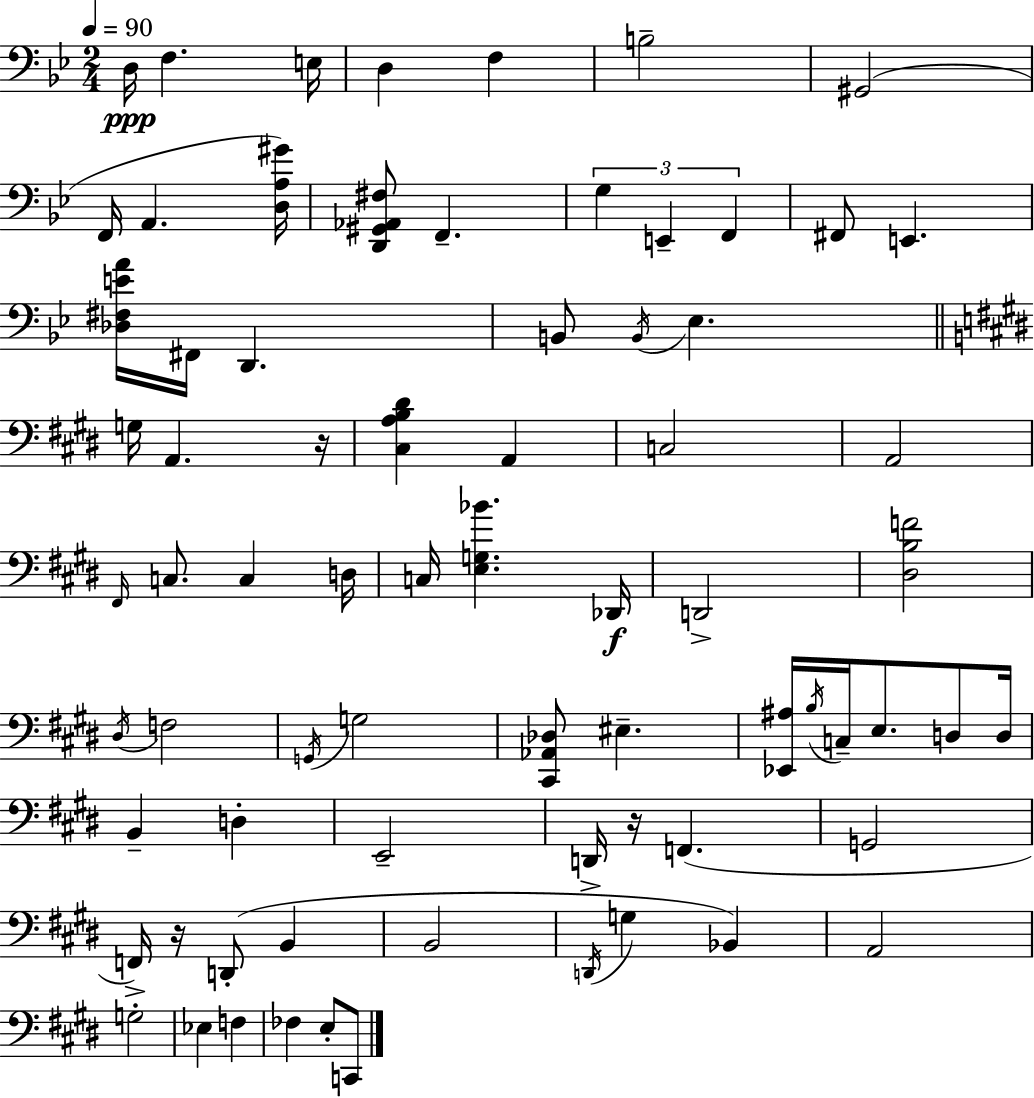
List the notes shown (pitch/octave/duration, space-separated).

D3/s F3/q. E3/s D3/q F3/q B3/h G#2/h F2/s A2/q. [D3,A3,G#4]/s [D2,G#2,Ab2,F#3]/e F2/q. 3(G3/q E2/q F2/q) F#2/e E2/q. [Db3,F#3,E4,A4]/s F#2/s D2/q. B2/e {B2/s} Eb3/q. G3/s A2/q. R/s [C#3,A3,B3,D#4]/q A2/q C3/h A2/h {F#2/s} C3/e. C3/q D3/s C3/s [E3,G3,Bb4]/q. Db2/s D2/h [D#3,B3,F4]/h {D#3/s} F3/h {G2/s} G3/h [C#2,Ab2,Db3]/e E#3/q. [Eb2,A#3]/s {B3/s} C3/s E3/e. D3/e D3/s B2/q D3/q E2/h D2/s R/s F2/q. G2/h F2/s R/s D2/e B2/q B2/h {D2/s} G3/q Bb2/q A2/h G3/h Eb3/q F3/q Fb3/q E3/e C2/e